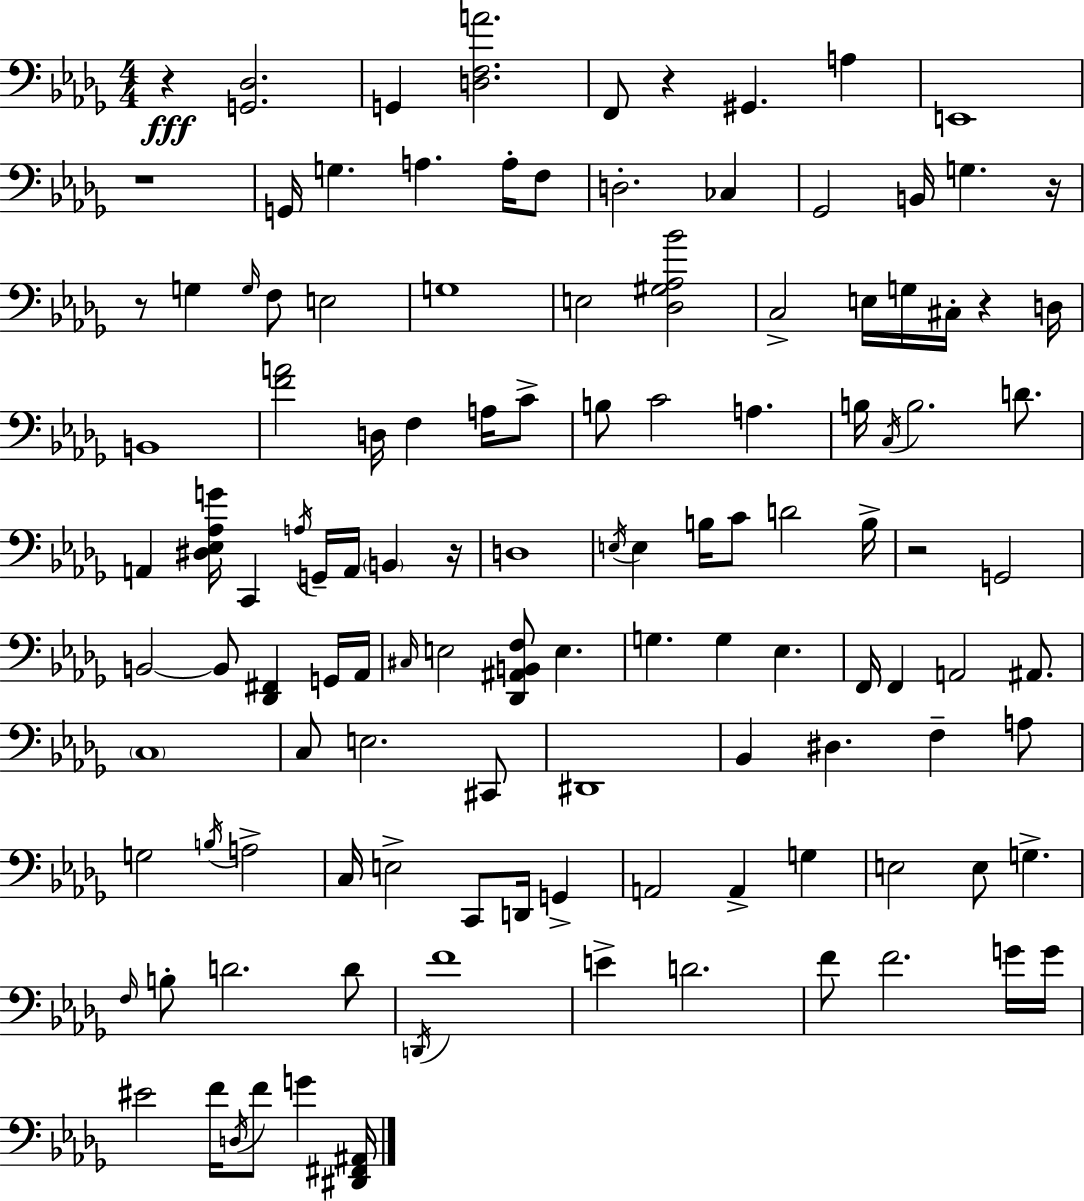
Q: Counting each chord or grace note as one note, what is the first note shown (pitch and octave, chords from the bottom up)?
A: [G2,Db3]